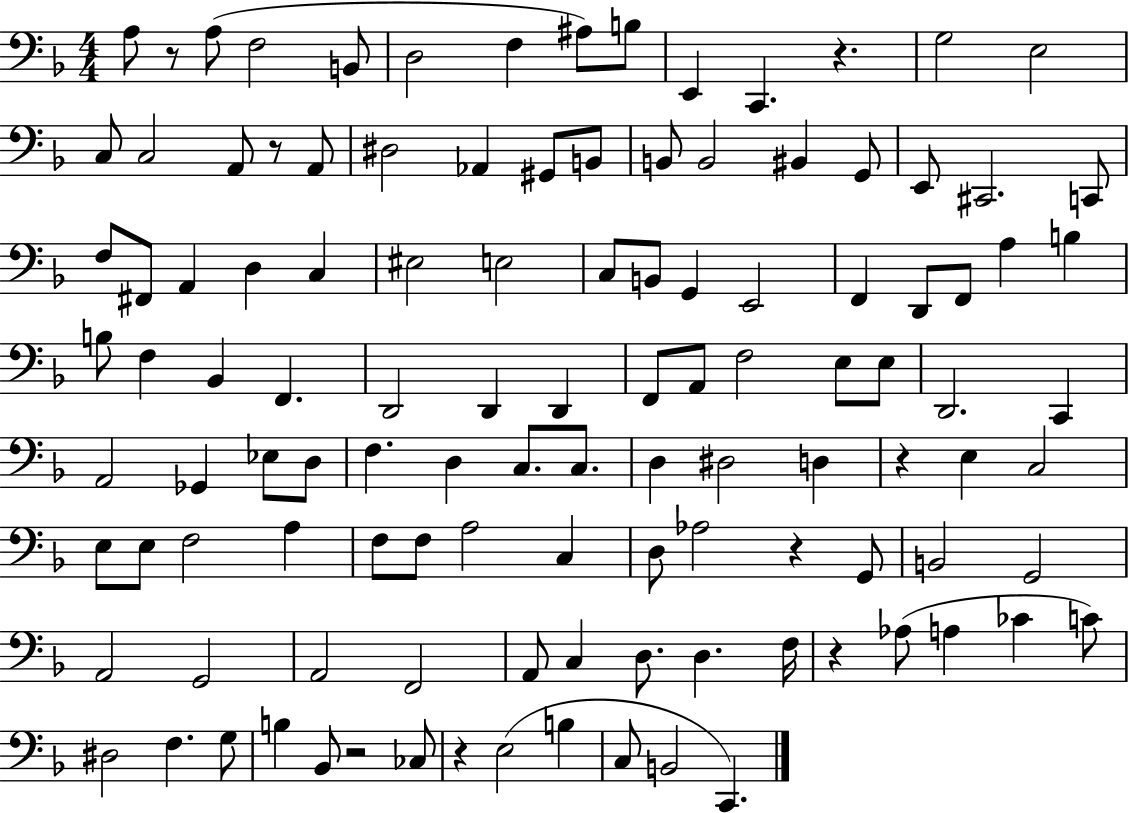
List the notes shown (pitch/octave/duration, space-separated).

A3/e R/e A3/e F3/h B2/e D3/h F3/q A#3/e B3/e E2/q C2/q. R/q. G3/h E3/h C3/e C3/h A2/e R/e A2/e D#3/h Ab2/q G#2/e B2/e B2/e B2/h B#2/q G2/e E2/e C#2/h. C2/e F3/e F#2/e A2/q D3/q C3/q E#3/h E3/h C3/e B2/e G2/q E2/h F2/q D2/e F2/e A3/q B3/q B3/e F3/q Bb2/q F2/q. D2/h D2/q D2/q F2/e A2/e F3/h E3/e E3/e D2/h. C2/q A2/h Gb2/q Eb3/e D3/e F3/q. D3/q C3/e. C3/e. D3/q D#3/h D3/q R/q E3/q C3/h E3/e E3/e F3/h A3/q F3/e F3/e A3/h C3/q D3/e Ab3/h R/q G2/e B2/h G2/h A2/h G2/h A2/h F2/h A2/e C3/q D3/e. D3/q. F3/s R/q Ab3/e A3/q Cb4/q C4/e D#3/h F3/q. G3/e B3/q Bb2/e R/h Cb3/e R/q E3/h B3/q C3/e B2/h C2/q.